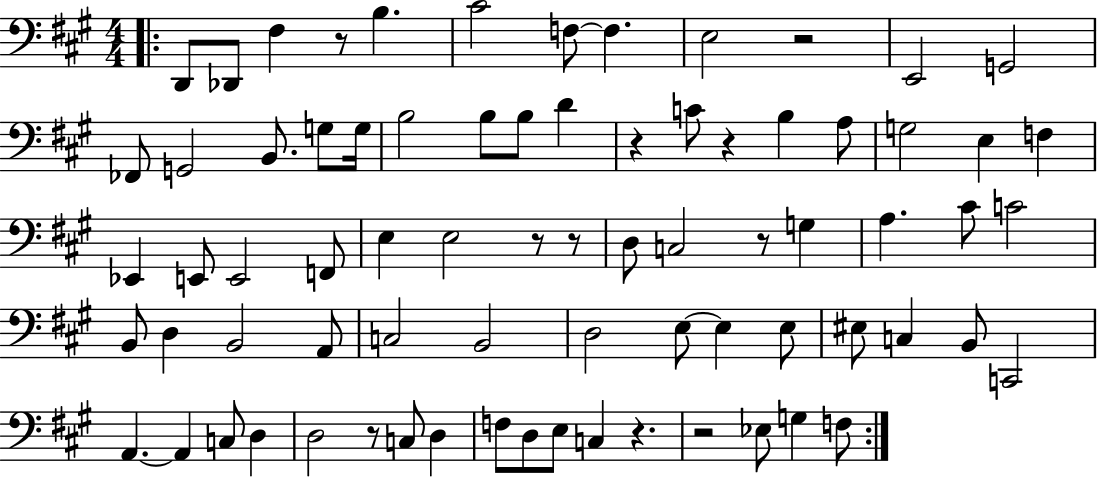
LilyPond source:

{
  \clef bass
  \numericTimeSignature
  \time 4/4
  \key a \major
  \repeat volta 2 { \bar ".|:" d,8 des,8 fis4 r8 b4. | cis'2 f8~ f4. | e2 r2 | e,2 g,2 | \break fes,8 g,2 b,8. g8 g16 | b2 b8 b8 d'4 | r4 c'8 r4 b4 a8 | g2 e4 f4 | \break ees,4 e,8 e,2 f,8 | e4 e2 r8 r8 | d8 c2 r8 g4 | a4. cis'8 c'2 | \break b,8 d4 b,2 a,8 | c2 b,2 | d2 e8~ e4 e8 | eis8 c4 b,8 c,2 | \break a,4.~ a,4 c8 d4 | d2 r8 c8 d4 | f8 d8 e8 c4 r4. | r2 ees8 g4 f8 | \break }
}